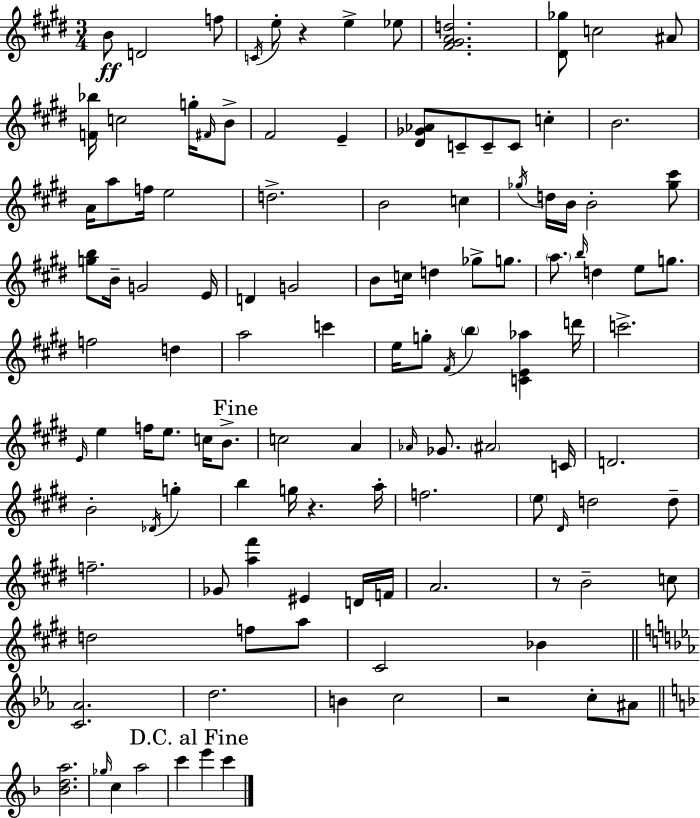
B4/e D4/h F5/e {C4/s} E5/e R/q E5/q Eb5/e [F#4,G#4,A4,D5]/h. [D#4,Gb5]/e C5/h A#4/e [F4,Bb5]/s C5/h G5/s {F#4/s} B4/e F#4/h E4/q [D#4,Gb4,Ab4]/e C4/e C4/e C4/e C5/q B4/h. A4/s A5/e F5/s E5/h D5/h. B4/h C5/q {Gb5/s} D5/s B4/s B4/h [Gb5,C#6]/e [G5,B5]/e B4/s G4/h E4/s D4/q G4/h B4/e C5/s D5/q Gb5/e G5/e. A5/e. {B5/s} D5/q E5/e G5/e. F5/h D5/q A5/h C6/q E5/s G5/e {F#4/s} B5/q [C4,E4,Ab5]/q D6/s C6/h. {E4/s} E5/q F5/s E5/e. C5/s B4/e. C5/h A4/q {Ab4/s} Gb4/e. A#4/h C4/s D4/h. B4/h {Db4/s} G5/q B5/q G5/s R/q. A5/s F5/h. E5/e {D#4/s} D5/h D5/e F5/h. Gb4/e [A5,F#6]/q E#4/q D4/s F4/s A4/h. R/e B4/h C5/e D5/h F5/e A5/e C#4/h Bb4/q [C4,Ab4]/h. D5/h. B4/q C5/h R/h C5/e A#4/e [Bb4,D5,A5]/h. {Gb5/s} C5/q A5/h C6/q E6/q C6/q